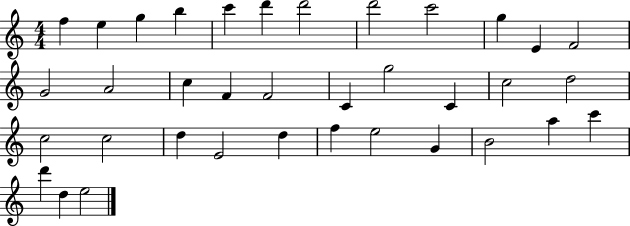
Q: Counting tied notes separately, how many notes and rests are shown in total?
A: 36